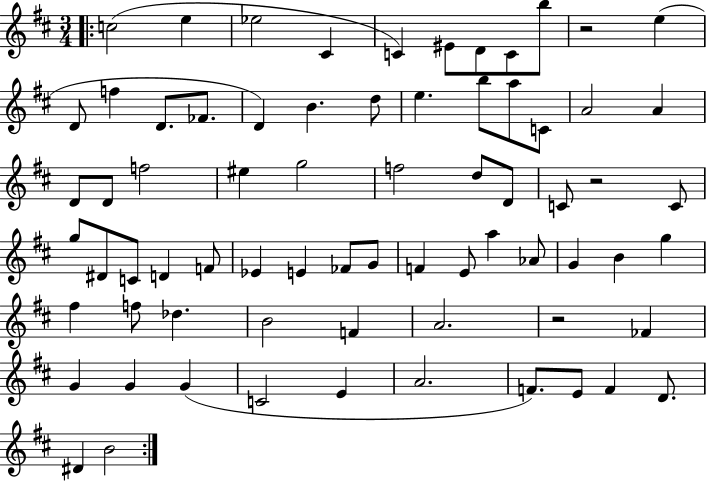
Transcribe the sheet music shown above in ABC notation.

X:1
T:
M:3/4
L:1/8
K:D
|: (=c4 e2 | _e4 C2 | =C2) ^E D =C b | z4 (e2 |
D =f2 D3/2 _F3/2 | D2) B3 d | e3 b a =C | A4 A2 |
D D =f4 | ^e2 g4 | =f4 d D | =C z4 =C |
g ^D =C =D2 =F | _E2 =E2 _F G | =F2 E a2 _A | G2 B2 g2 |
f2 =f _d3 | B4 =F2 | A6 | z4 _F2 |
G2 G2 (G2 | =C4 E2 | A6 | =F3/2) E =F2 D3/2 |
^D2 B4 :|